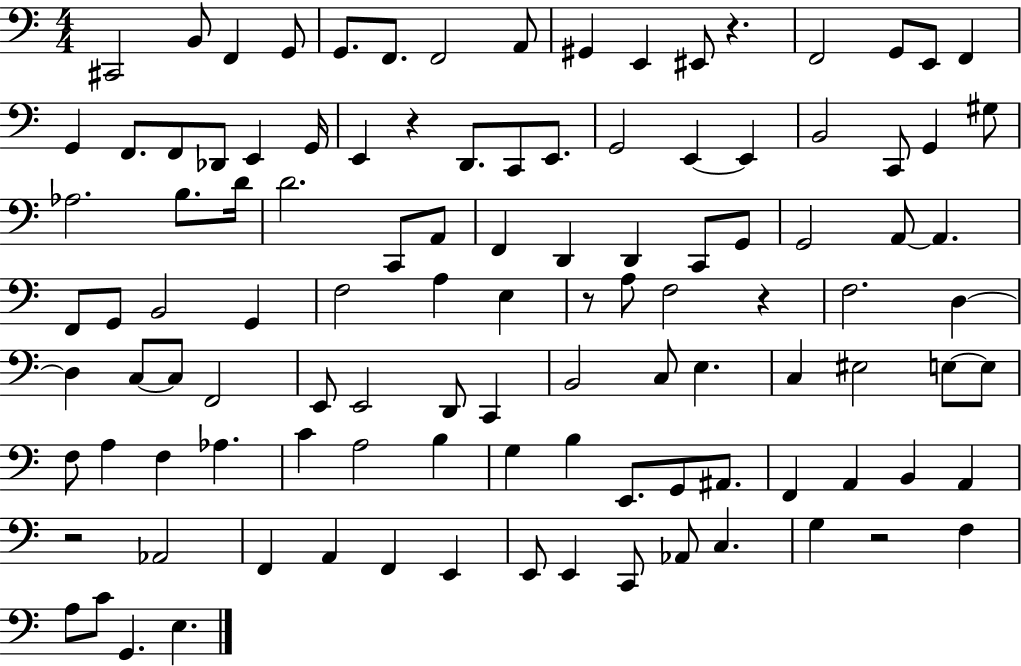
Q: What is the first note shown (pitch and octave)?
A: C#2